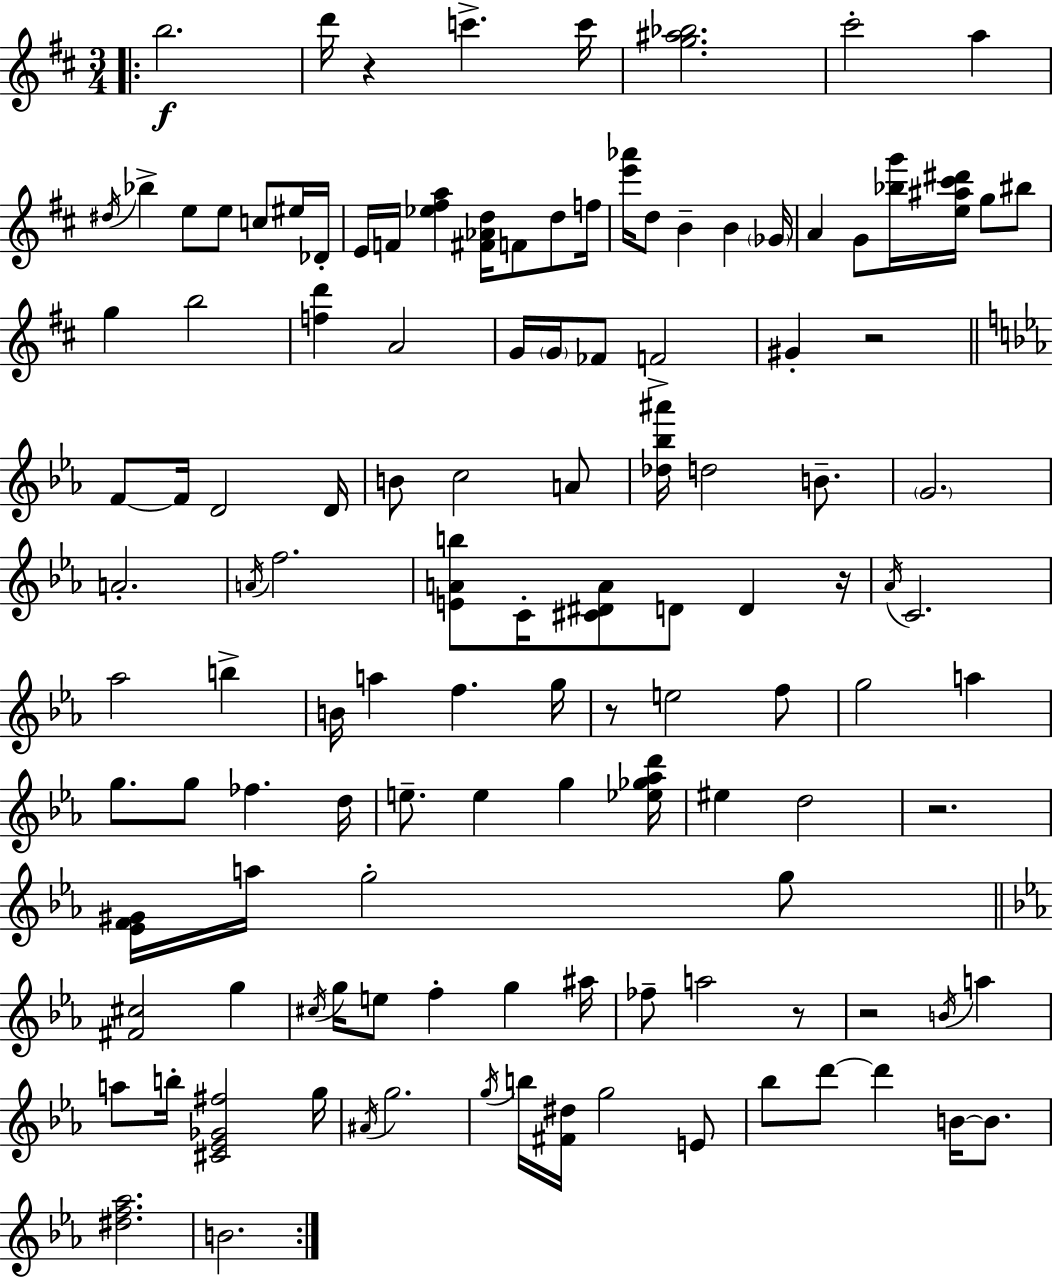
X:1
T:
M:3/4
L:1/8
K:D
|: !f!b6 | d'/2 z2 !accent!=c'3 =c'/2 | [g^a_b]6 | .c'4 a2 |
{/^d/2} !accent!_b2 e e =c ^e/2 ._D/2 | E/2 =F/2 [_e^fa]2 [^F_Ad]/2 =F d =f/2 | [e'_a']/2 d !tenuto!B2 B2 _G/2 | A2 G [_bg']/2 [e^ac'^d']/2 g ^b |
g2 b4 | [=fd']2 A4 | G/2 G/2 _F !accent!=F4 | .^G2 z4 ||
K:Eb
F- F/2 D4 D/2 | =B c4 =A | [_db^a']/2 =d4 !tenuto!=B3/2 | G6 |
.=A6 | {/=A/2} f6 | [=E=A=b] .C/2 [^C^D=A] =D =D2 z/2 | {/A/2} C6 |
a4 !accent!=b2 | =B/2 =a2 f3 g/2 | z =e4 f | g4 =a2 |
g3/2 g _f3 d/2 | !tenuto!=e3/2 =e2 g2 [_e_gad']/2 | ^e2 d4 | z6 |
[EF^G]/2 =a/2 .=g4 =g ||
K:Eb
[^F^c]4 g2 | {/^c/2} g/2 =e .f2 g2 ^a/2 | !tenuto!_f =a4 z | z4 {/=B/2} =a2 |
=a .=b/2 [^CE_G^f]4 =g/2 | {/^A/2} g6 | {/g/2} =b/2 [^F^d]/2 g4 =E | b d'- d'2 =B/2- =B3/2 |
[^dfa]6 | =B6 :|